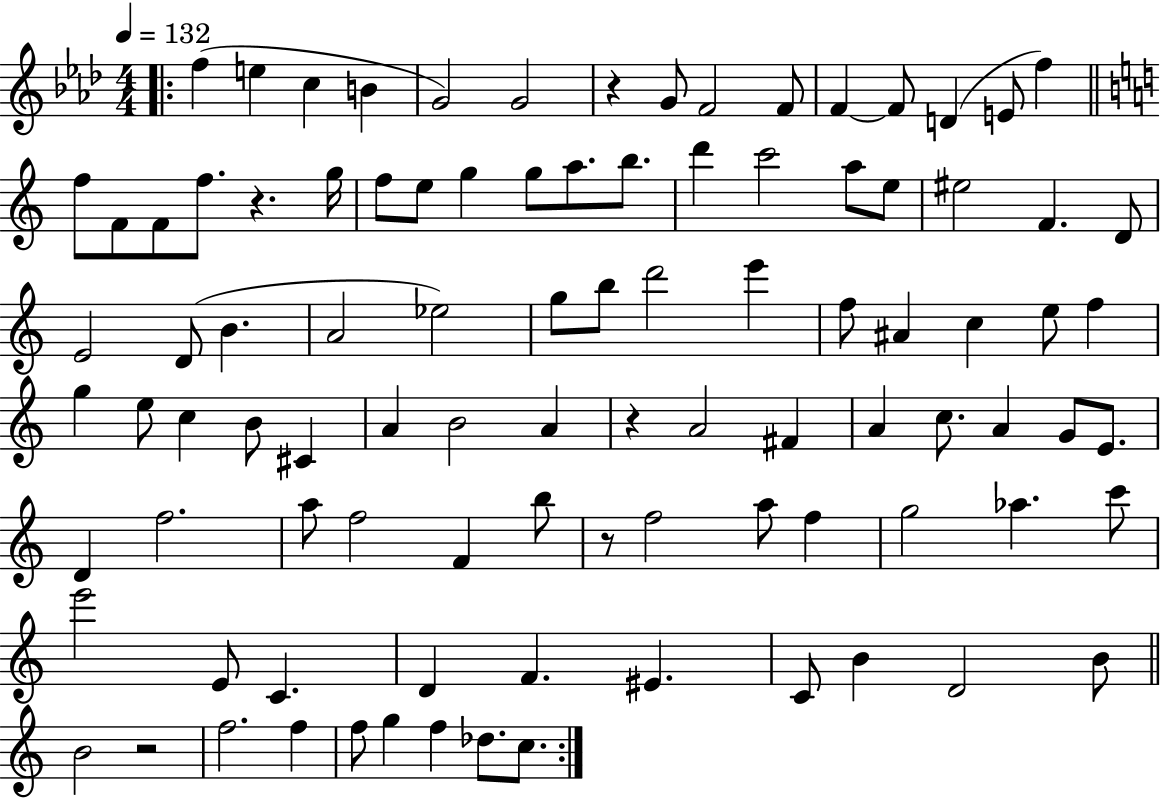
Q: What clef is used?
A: treble